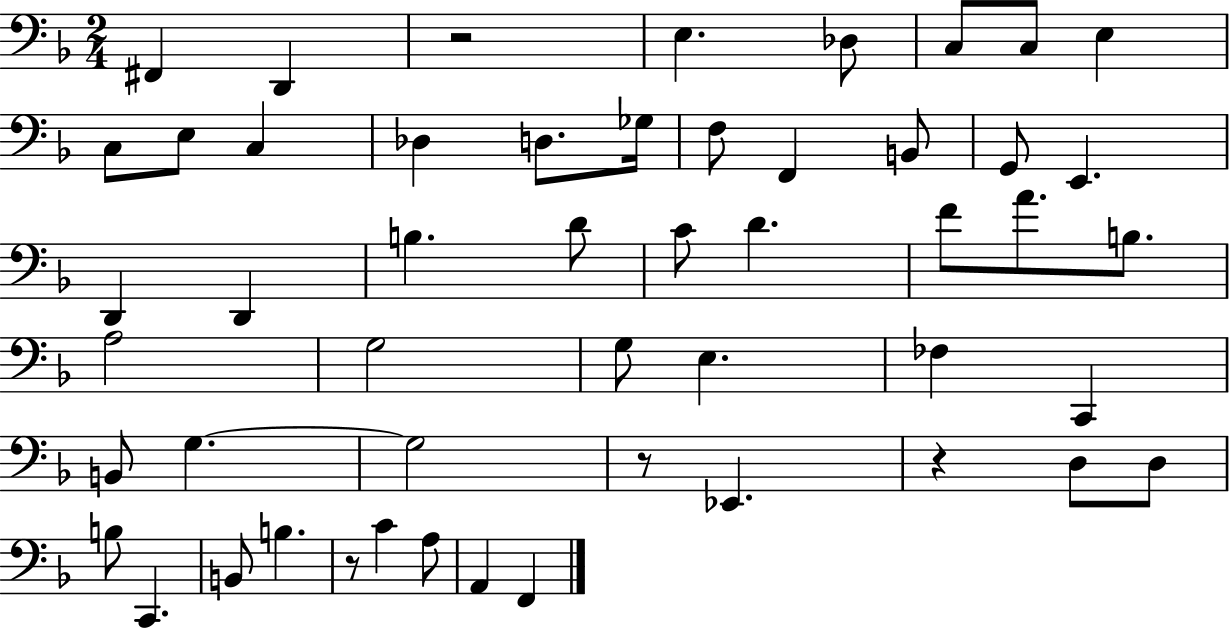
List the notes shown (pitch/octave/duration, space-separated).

F#2/q D2/q R/h E3/q. Db3/e C3/e C3/e E3/q C3/e E3/e C3/q Db3/q D3/e. Gb3/s F3/e F2/q B2/e G2/e E2/q. D2/q D2/q B3/q. D4/e C4/e D4/q. F4/e A4/e. B3/e. A3/h G3/h G3/e E3/q. Fb3/q C2/q B2/e G3/q. G3/h R/e Eb2/q. R/q D3/e D3/e B3/e C2/q. B2/e B3/q. R/e C4/q A3/e A2/q F2/q